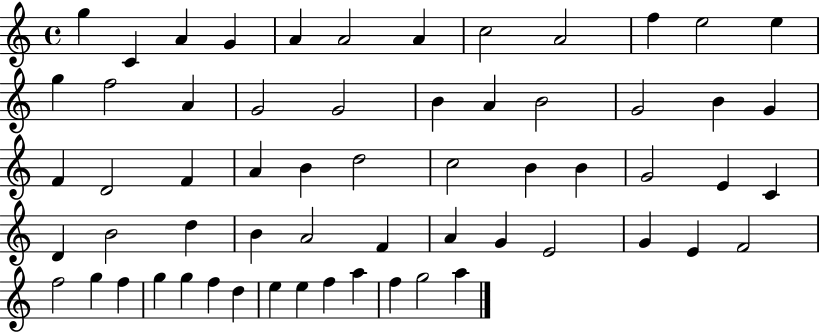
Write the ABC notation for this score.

X:1
T:
M:C
L:1/8
K:C
g2 C2 A2 G2 | A2 A4 A2 | c4 A4 | f2 e4 e2 |
g2 f4 A2 | G4 G4 | B2 A2 B4 | G4 B2 G2 |
F2 D4 F2 | A2 B2 d4 | c4 B2 B2 | G4 E2 C2 |
D2 B4 d2 | B2 A4 F2 | A2 G2 E4 | G2 E2 F4 |
f4 g2 f2 | g2 g2 f2 d2 | e2 e2 f2 a2 | f2 g4 a2 |]